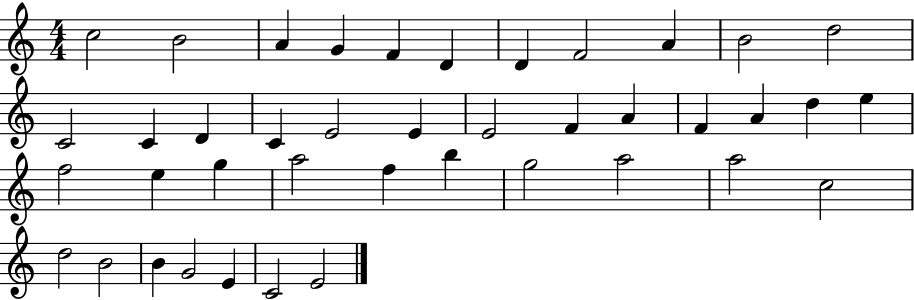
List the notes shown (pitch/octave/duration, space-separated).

C5/h B4/h A4/q G4/q F4/q D4/q D4/q F4/h A4/q B4/h D5/h C4/h C4/q D4/q C4/q E4/h E4/q E4/h F4/q A4/q F4/q A4/q D5/q E5/q F5/h E5/q G5/q A5/h F5/q B5/q G5/h A5/h A5/h C5/h D5/h B4/h B4/q G4/h E4/q C4/h E4/h